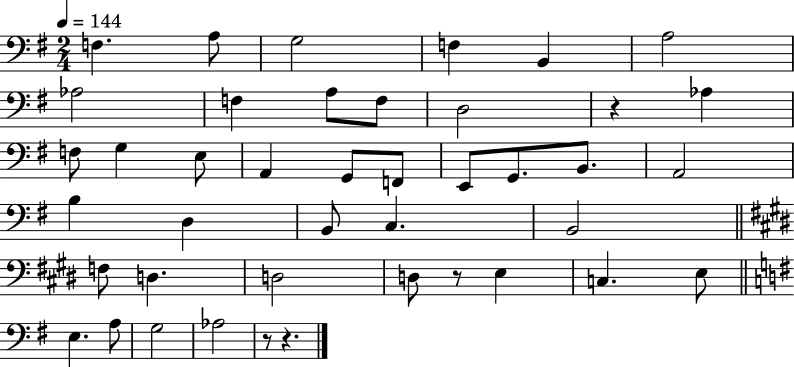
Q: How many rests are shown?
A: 4